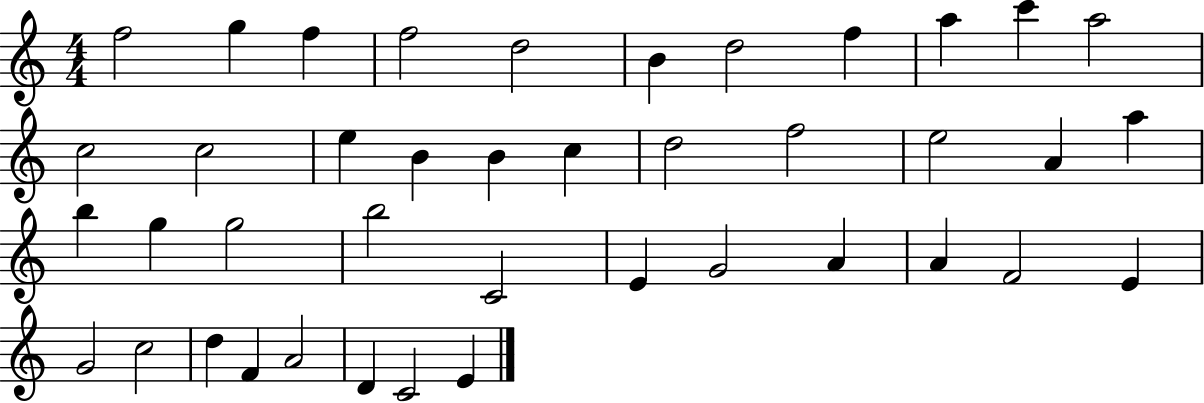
X:1
T:
M:4/4
L:1/8
K:C
f4 g2 f2 | f4 d4 | B2 d4 f2 | a2 c'2 a4 |
c4 c4 | e2 B2 B2 c2 | d4 f4 | e4 A2 a2 |
b2 g2 g4 | b4 C4 | E2 G4 A2 | A2 F4 E2 |
G4 c4 | d2 F2 A4 | D2 C4 E2 |]